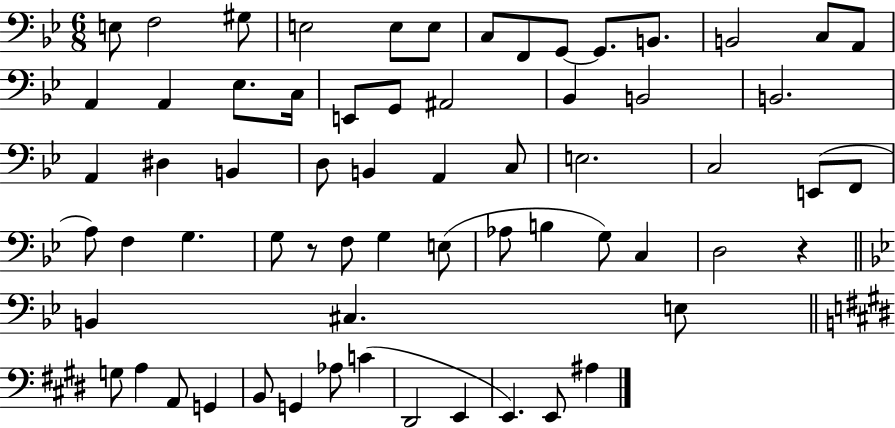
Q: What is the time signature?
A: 6/8